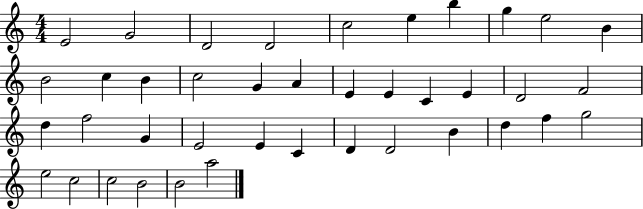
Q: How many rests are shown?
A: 0